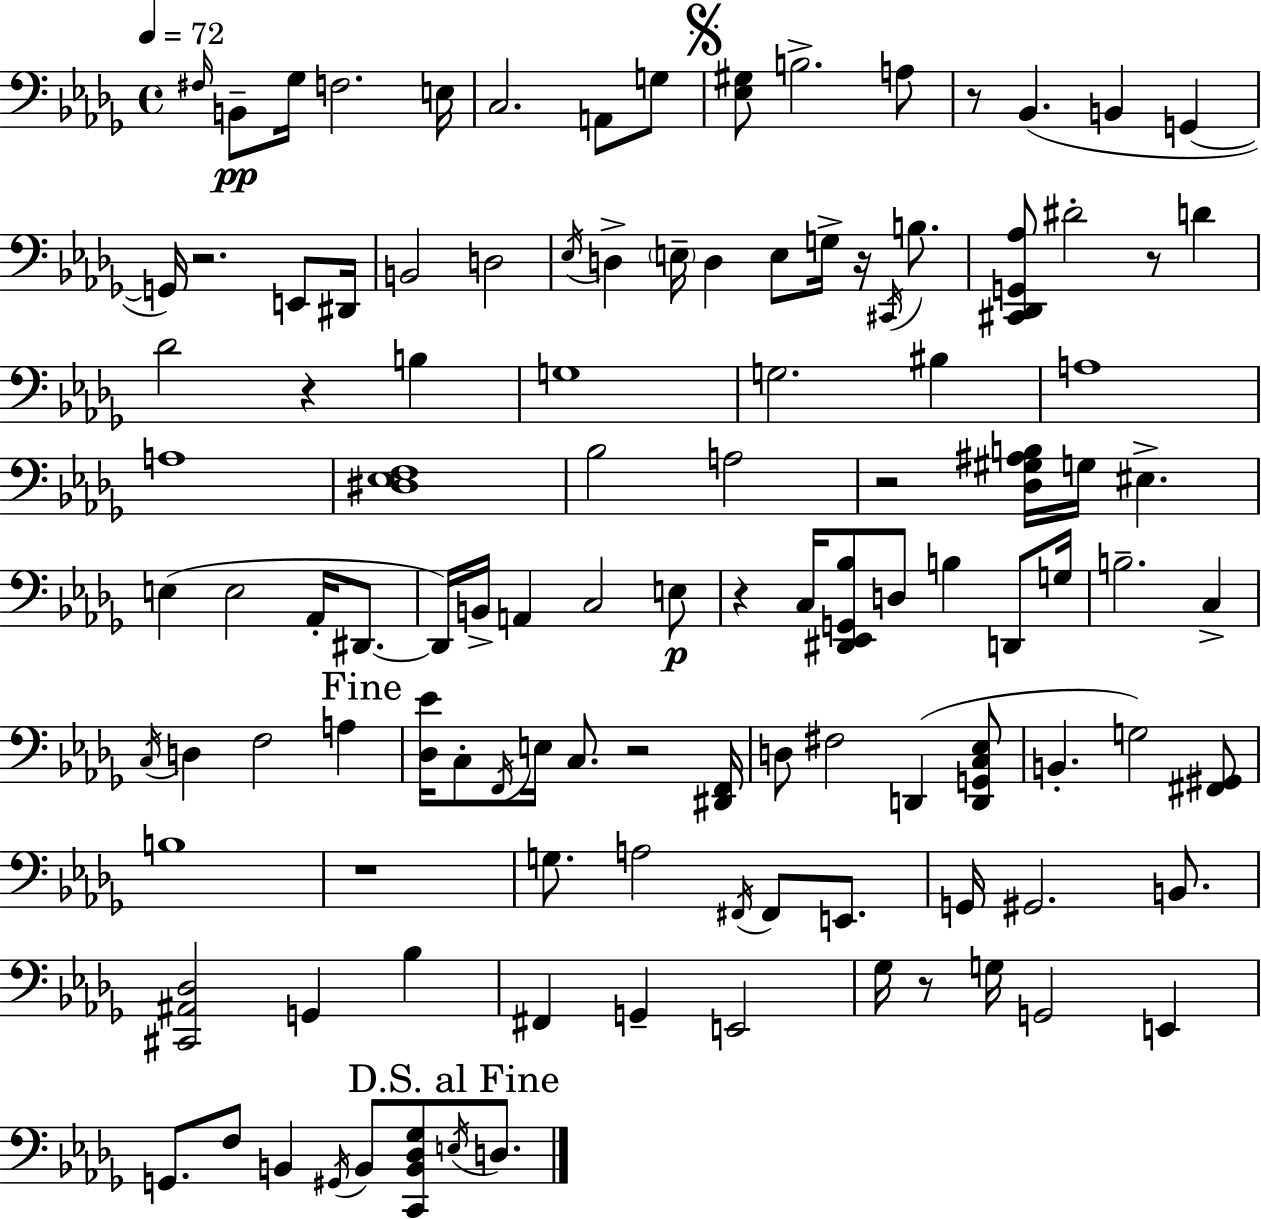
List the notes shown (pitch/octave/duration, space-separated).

{F#3/s} B2/e Gb3/s F3/h. E3/s C3/h. A2/e G3/e [Eb3,G#3]/e B3/h. A3/e R/e Bb2/q. B2/q G2/q G2/s R/h. E2/e D#2/s B2/h D3/h {Eb3/s} D3/q E3/s D3/q E3/e G3/s R/s {C#2/s} B3/e. [C#2,Db2,G2,Ab3]/e D#4/h R/e D4/q Db4/h R/q B3/q G3/w G3/h. B#3/q A3/w A3/w [D#3,Eb3,F3]/w Bb3/h A3/h R/h [Db3,G#3,A#3,B3]/s G3/s E#3/q. E3/q E3/h Ab2/s D#2/e. D#2/s B2/s A2/q C3/h E3/e R/q C3/s [D#2,Eb2,G2,Bb3]/e D3/e B3/q D2/e G3/s B3/h. C3/q {C3/s} D3/q F3/h A3/q [Db3,Eb4]/s C3/e {F2/s} E3/s C3/e. R/h [D#2,F2]/s D3/e F#3/h D2/q [D2,G2,C3,Eb3]/e B2/q. G3/h [F#2,G#2]/e B3/w R/w G3/e. A3/h {F#2/s} F#2/e E2/e. G2/s G#2/h. B2/e. [C#2,A#2,Db3]/h G2/q Bb3/q F#2/q G2/q E2/h Gb3/s R/e G3/s G2/h E2/q G2/e. F3/e B2/q {G#2/s} B2/e [C2,B2,Db3,Gb3]/e {E3/s} D3/e.